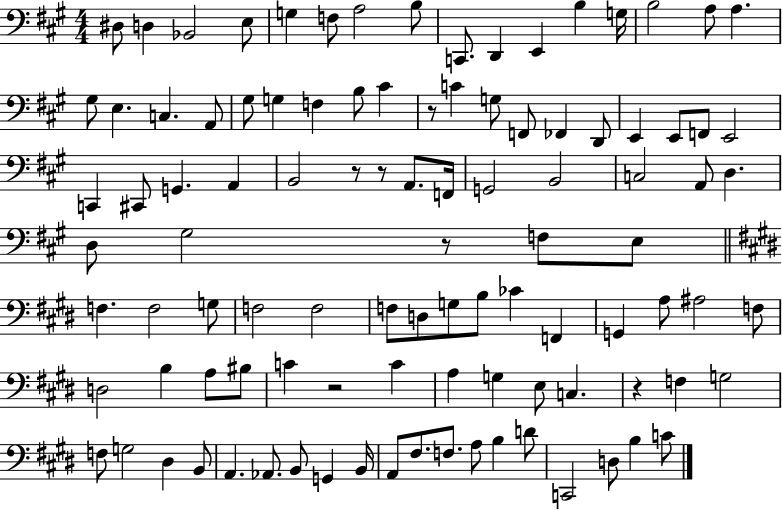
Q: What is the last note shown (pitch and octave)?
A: C4